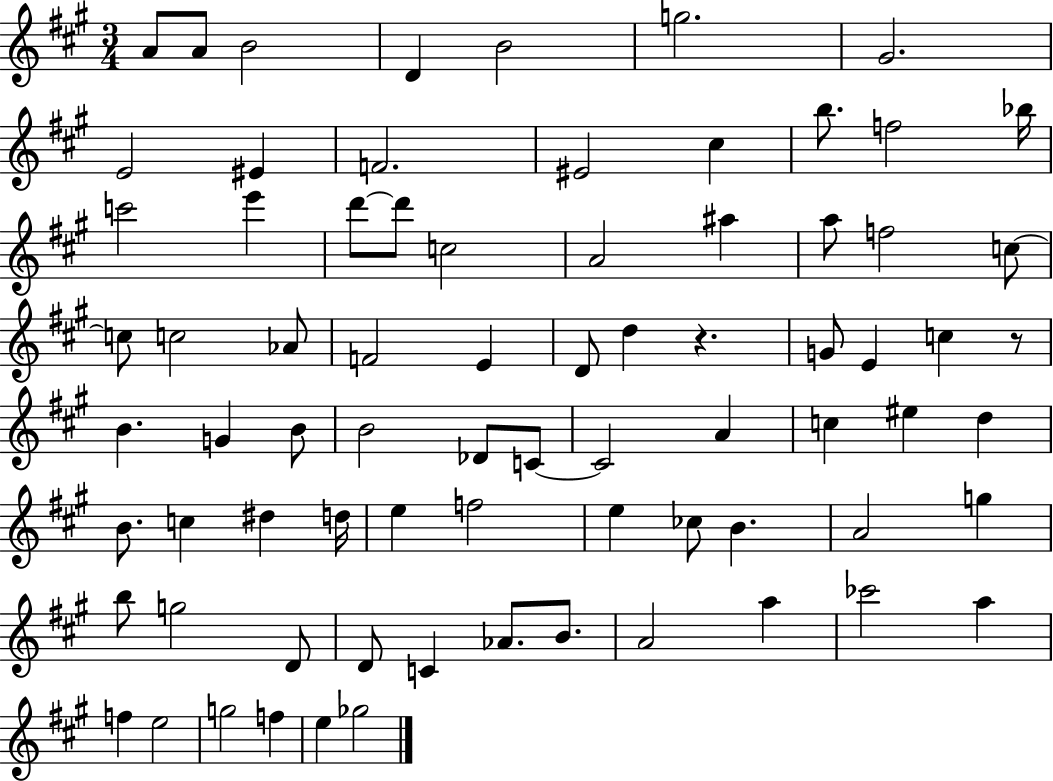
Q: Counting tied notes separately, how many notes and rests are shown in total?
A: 76